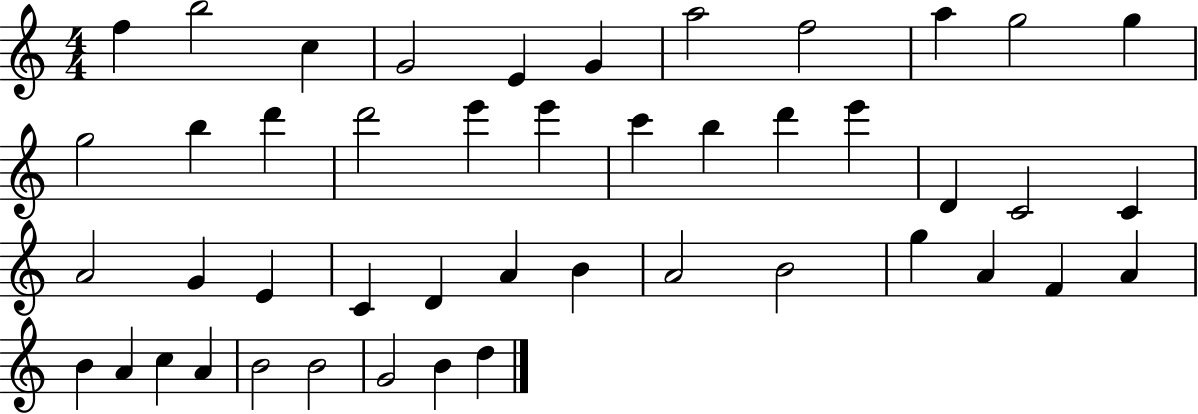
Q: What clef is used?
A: treble